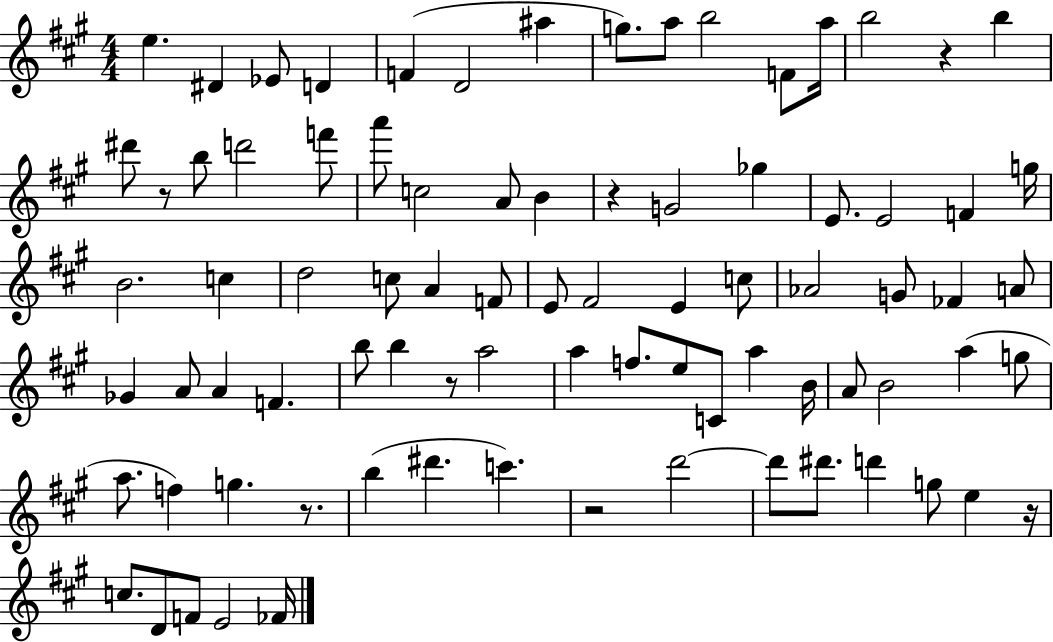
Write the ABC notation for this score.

X:1
T:
M:4/4
L:1/8
K:A
e3 ^D2 _E =D2 | (=F2 D4 ^a2 | =g3/2) a b4 =F a/2 | b4 z2 b2 |
^d' z b =d'4 =f' | a' =c4 A B2 | z2 =G4 _g2 | E3/2 E4 =F2 =g/2 |
B6 =c2 | d4 =c A2 =F | E F4 E2 =c | _A4 =G _F2 =A |
_G2 A A2 =F3 | b b2 z a4 | a2 =f3/2 e =C a2 B/2 | A B4 (a2 =g |
a3/2 =f2) =g3 z3/2 | (b2 ^d'3 =c'3) | z4 d'4- | d' ^d'3/2 =d'2 =g e2 z/2 |
=c3/2 D =F E4 _F/2 |]